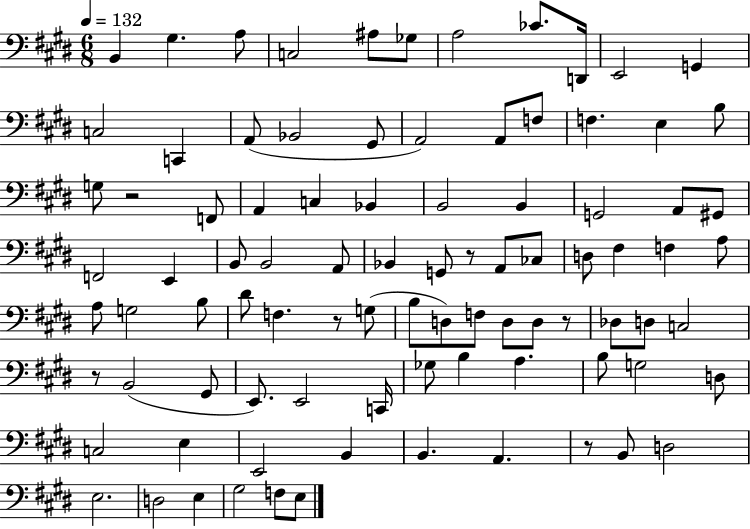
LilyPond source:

{
  \clef bass
  \numericTimeSignature
  \time 6/8
  \key e \major
  \tempo 4 = 132
  b,4 gis4. a8 | c2 ais8 ges8 | a2 ces'8. d,16 | e,2 g,4 | \break c2 c,4 | a,8( bes,2 gis,8 | a,2) a,8 f8 | f4. e4 b8 | \break g8 r2 f,8 | a,4 c4 bes,4 | b,2 b,4 | g,2 a,8 gis,8 | \break f,2 e,4 | b,8 b,2 a,8 | bes,4 g,8 r8 a,8 ces8 | d8 fis4 f4 a8 | \break a8 g2 b8 | dis'8 f4. r8 g8( | b8 d8) f8 d8 d8 r8 | des8 d8 c2 | \break r8 b,2( gis,8 | e,8.) e,2 c,16 | ges8 b4 a4. | b8 g2 d8 | \break c2 e4 | e,2 b,4 | b,4. a,4. | r8 b,8 d2 | \break e2. | d2 e4 | gis2 f8 e8 | \bar "|."
}